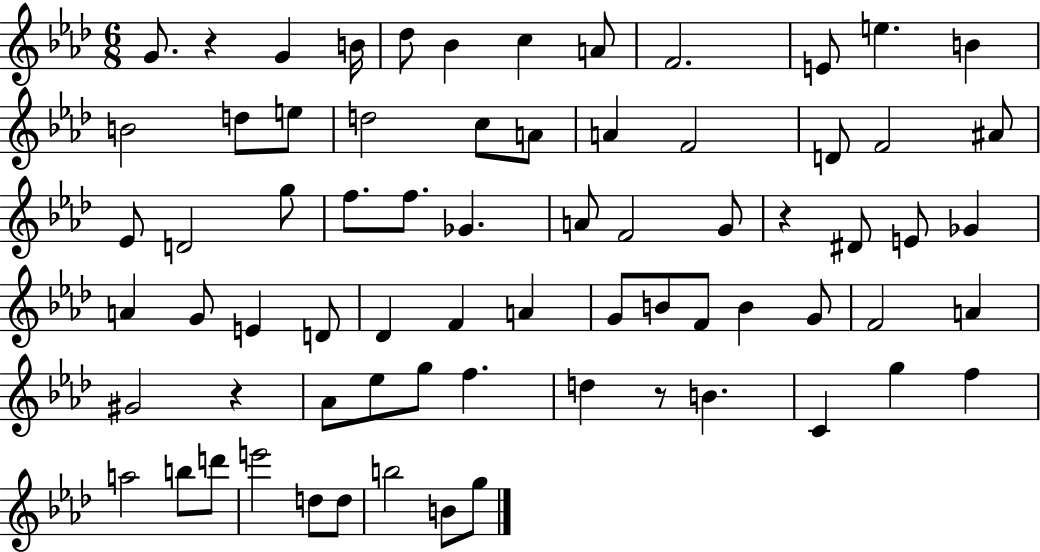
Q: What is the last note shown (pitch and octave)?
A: G5